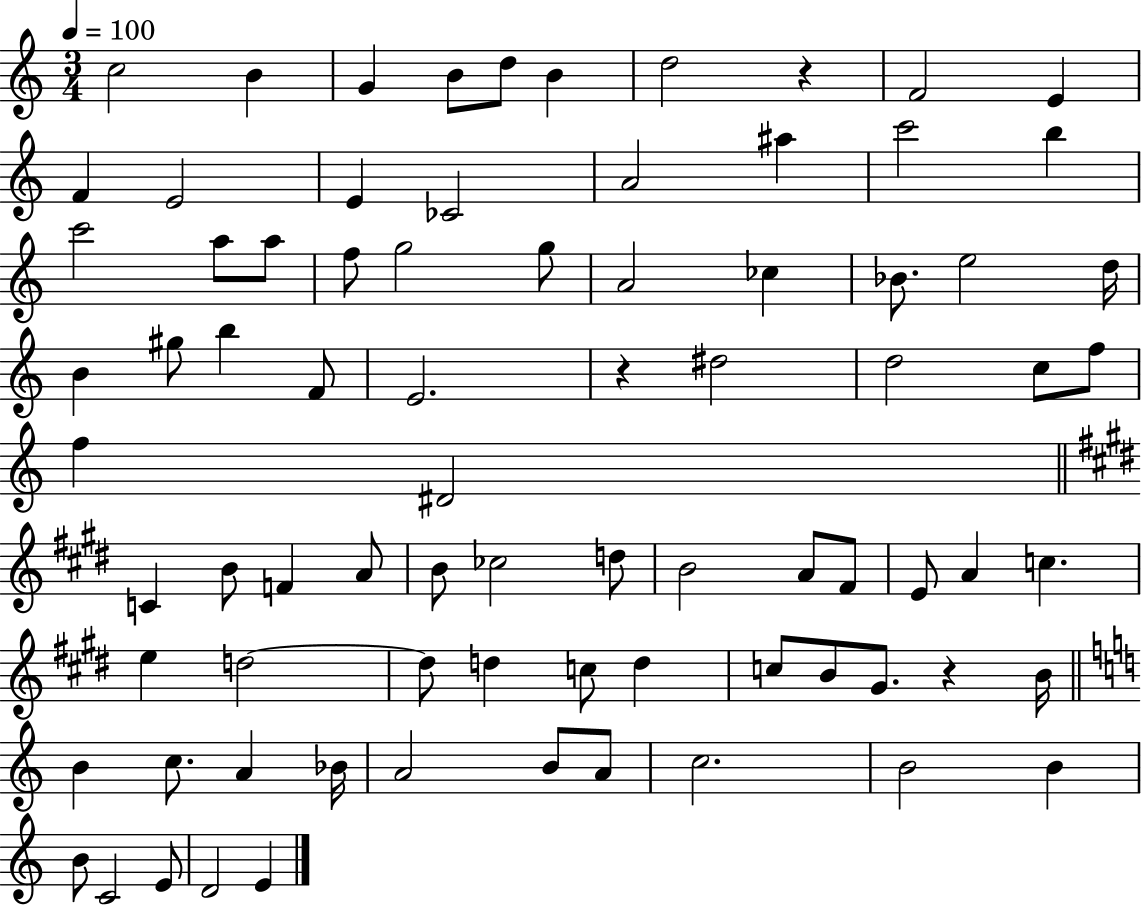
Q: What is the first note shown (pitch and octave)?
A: C5